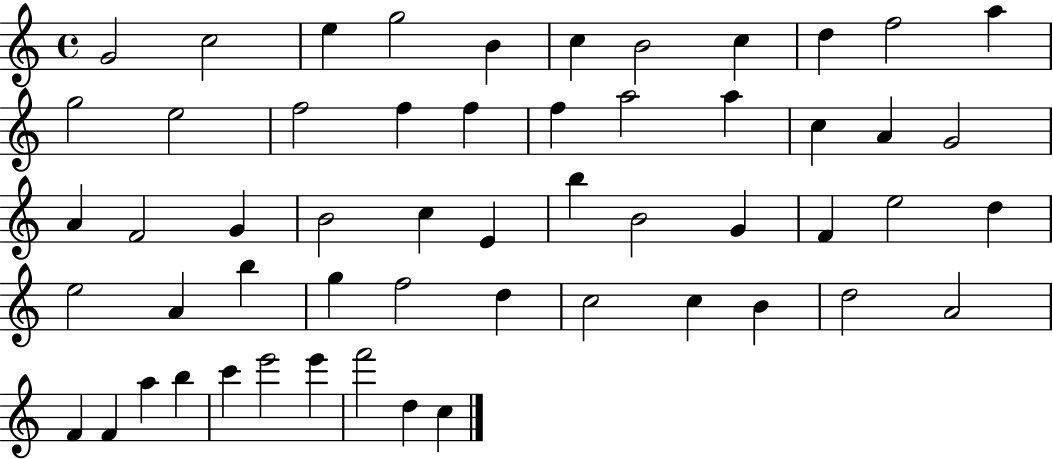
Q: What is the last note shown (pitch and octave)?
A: C5